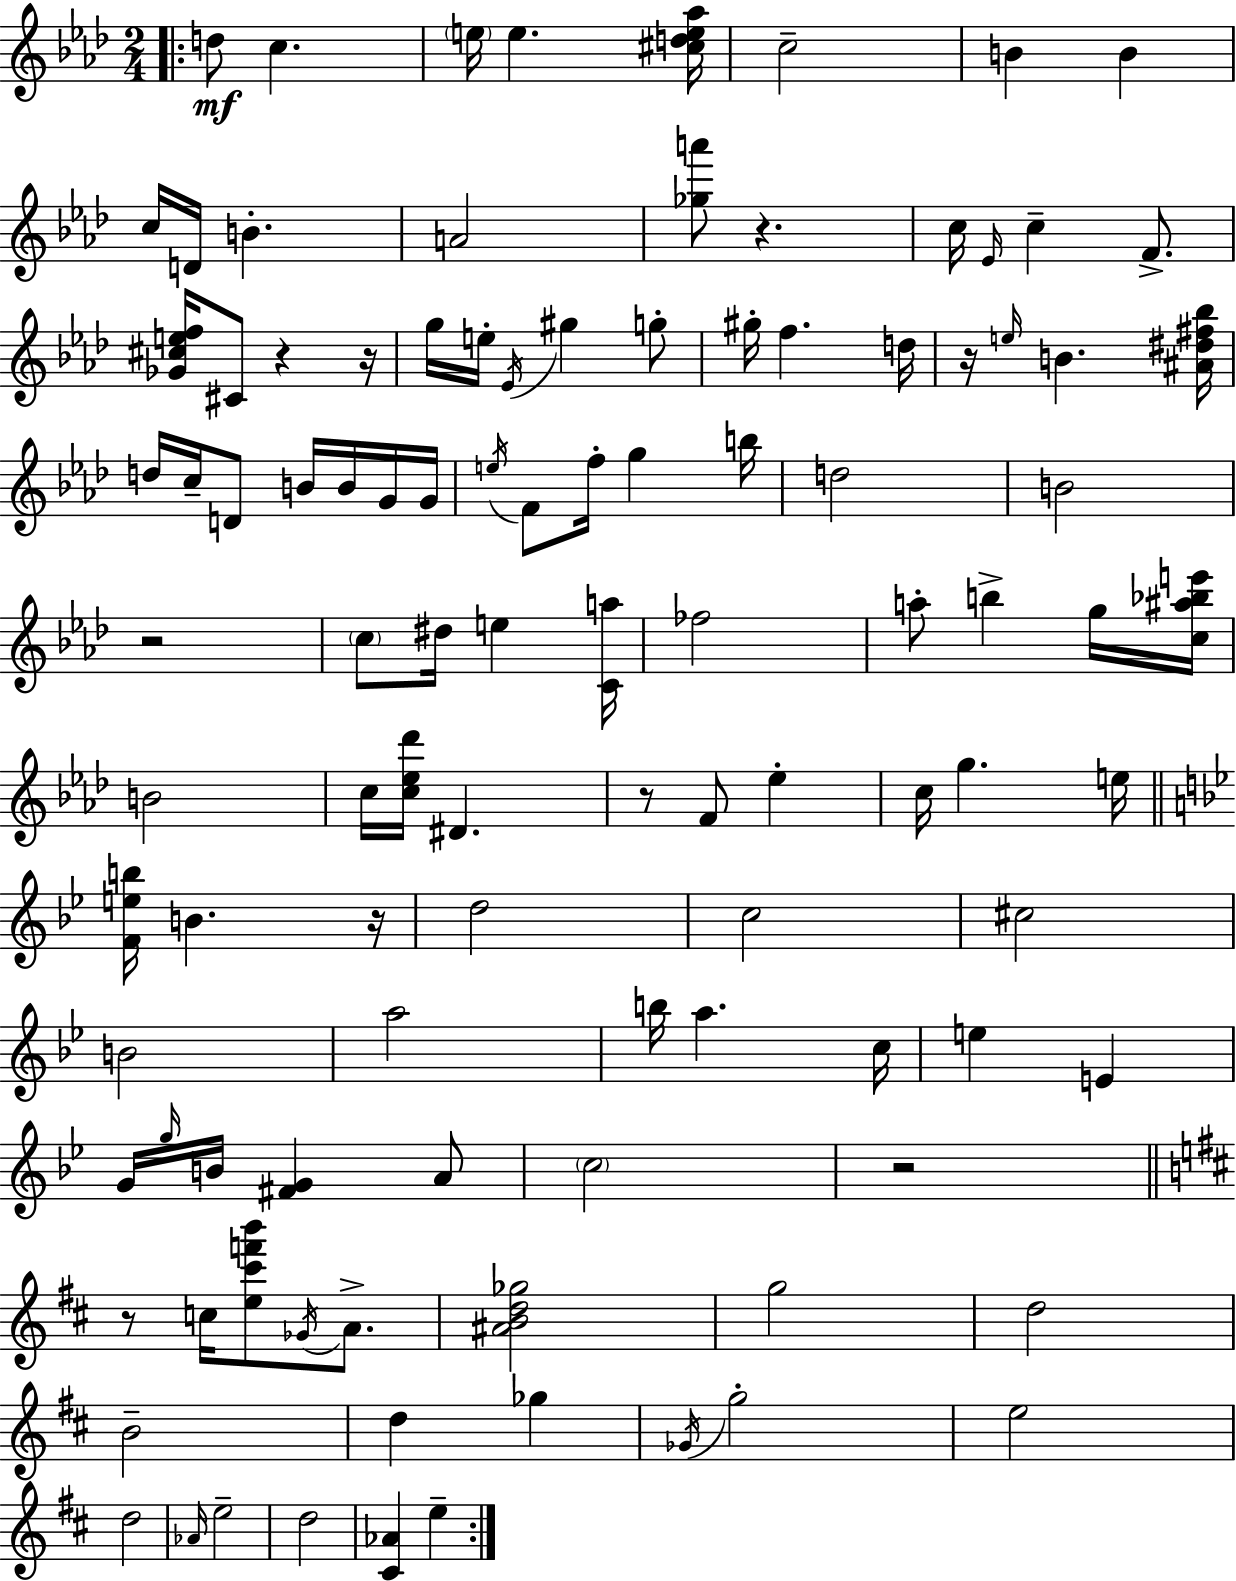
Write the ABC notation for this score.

X:1
T:
M:2/4
L:1/8
K:Ab
|: !mf!=d c3 | =e/2 =e3 [^c=d=ea]/2 | !tenuto!c4 | =B2 =B2 |
c/2 =D/2 .=B3 | =A4 | [_g=a'] z3 | c/2 {E/2} !tenuto!c2 !accent!F3/2 |
[_G^c=ef]/2 ^C z2 z/2 | g/2 .=e/2 {/_E/2} ^g2 .=g | .^g/2 f3 =d/2 | z/2 {=e/2} =B3 [^A^d^f_b]/2 |
=d/2 !tenuto!c/2 =D =B/2 =B/2 G/2 G/2 | {/=e/2} F .f/2 g2 =b/2 | =d4 | =B4 |
z4 | c ^d/2 =e2 [C=a]/2 | _f4 | .=a !accent!=b2 g/2 [c^a_b=e']/2 |
=B4 | c/2 [ced']/2 ^D3 | z F .e2 | c/2 g3 =e/2 ||
K:Bb
[F=e=b]/2 =B3 z/2 | d4 | c4 | ^c4 |
=B4 | a4 | =b/2 a3 c/2 | =e2 =E2 |
G/2 {g/2} =B/2 [^FG]2 A | c4 | z4 ||
K:D
z =c/2 [e^c'=f'b'] {/_G/2} !accent!A3/2 | [^ABd_g]4 | g4 | d4 |
!tenuto!B4 | d2 _g2 | {/_G/2} .=g4 | e4 |
d4 | {_A/2} !tenuto!e4 | d4 | [C_A]2 !tenuto!e2 :|